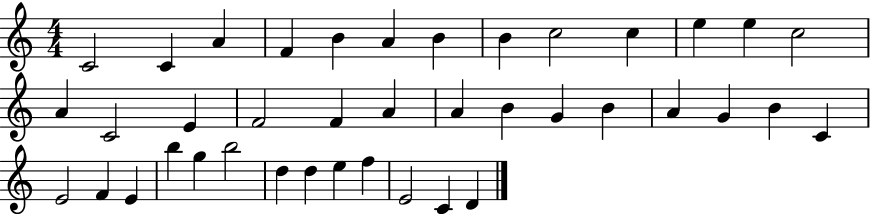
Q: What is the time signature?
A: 4/4